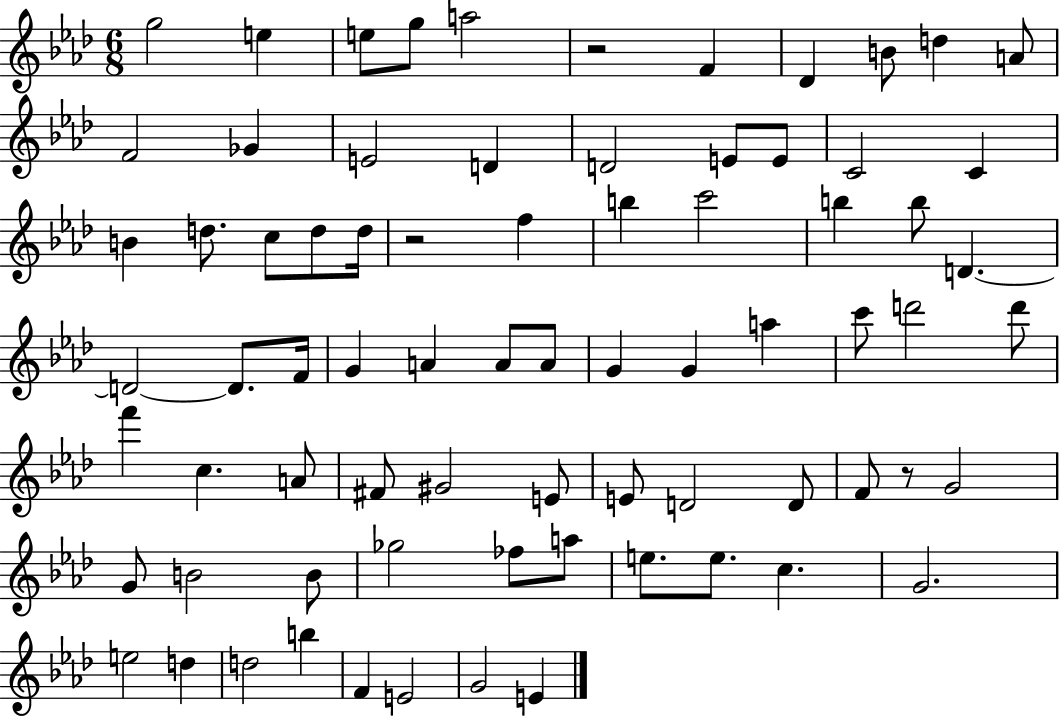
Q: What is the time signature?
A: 6/8